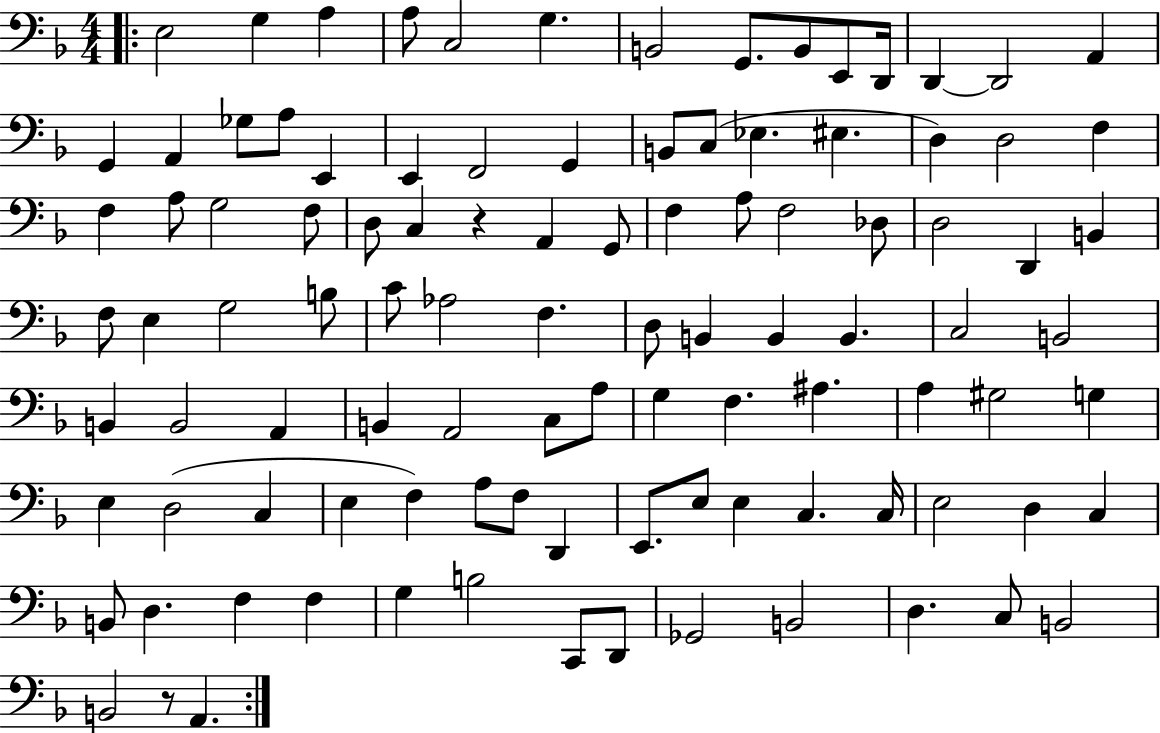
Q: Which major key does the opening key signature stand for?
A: F major